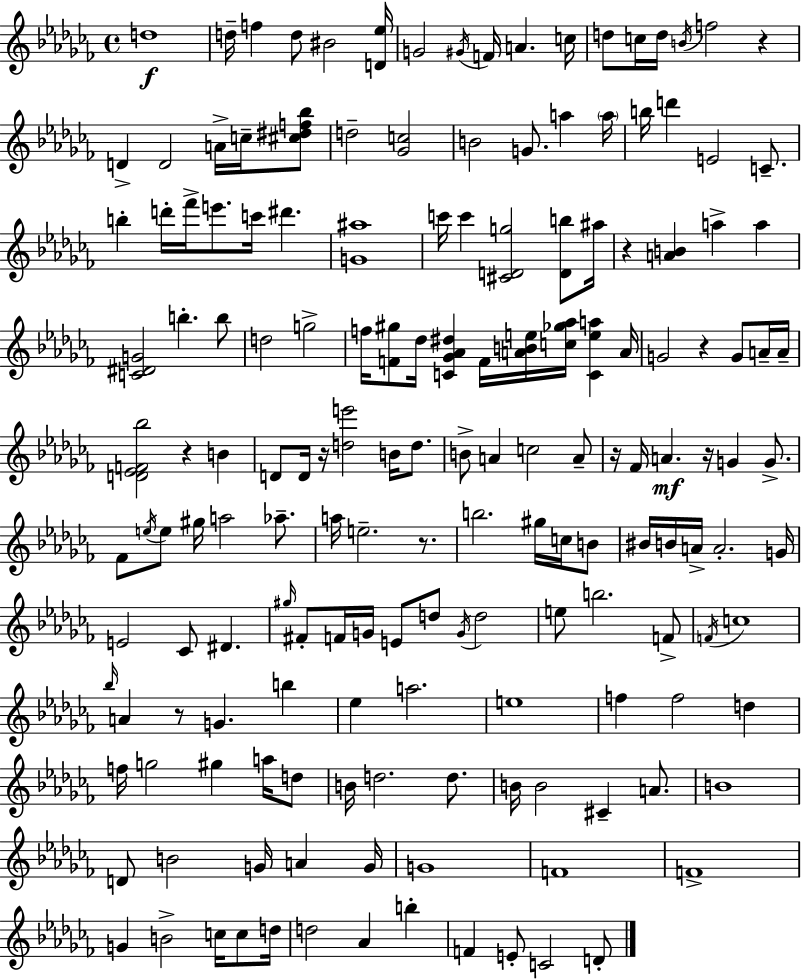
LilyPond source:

{
  \clef treble
  \time 4/4
  \defaultTimeSignature
  \key aes \minor
  d''1\f | d''16-- f''4 d''8 bis'2 <d' ees''>16 | g'2 \acciaccatura { gis'16 } f'16 a'4. c''16 | d''8 c''16 d''16 \acciaccatura { b'16 } f''2 r4 | \break d'4-> d'2 a'16-> c''16-- <cis'' dis'' f'' bes''>8 | d''2-- <ges' c''>2 | b'2 g'8. a''4 \parenthesize a''16 | b''16 d'''4 e'2 c'8.-- | \break b''4-. d'''16-. fes'''16-> e'''8. c'''16 dis'''4. | <g' ais''>1 | c'''16 c'''4 <cis' d' g''>2 <d' b''>8 ais''16 | r4 <a' b'>4 a''4-> a''4 | \break <c' dis' g'>2 b''4.-. b''8 | d''2 g''2-> | f''16 <f' gis''>8 des''16 <c' ges' aes' dis''>4 f'16 <a' b' e''>16 <c'' ges'' aes''>16 <c' e'' a''>4 a'16 | g'2 r4 g'8 a'16-- a'16-- | \break <d' ees' f' bes''>2 r4 b'4 | d'8 d'16 r16 <d'' e'''>2 b'16 d''8. | b'8-> a'4 c''2 a'8-- | r16 fes'16 a'4.\mf r16 g'4 g'8.-> | \break fes'8 \acciaccatura { e''16 } e''8 gis''16 a''2 aes''8.-- | a''16 e''2.-- r8. | b''2. gis''16 c''16 b'8 | bis'16 b'16 a'16-> a'2.-. g'16 | \break e'2 ces'8 dis'4. | \grace { gis''16 } fis'8-. f'16 g'16 e'8 d''8 \acciaccatura { g'16 } d''2 | e''8 b''2. f'8-> | \acciaccatura { f'16 } c''1 | \break \grace { bes''16 } a'4 r8 g'4. b''4 | ees''4 a''2. | e''1 | f''4 f''2 d''4 | \break f''16 g''2 gis''4 a''16 d''8 | b'16 d''2. d''8. | b'16 b'2 cis'4-- a'8. | b'1 | \break d'8 b'2 g'16 a'4 g'16 | g'1 | f'1 | f'1-> | \break g'4 b'2-> c''16 c''8 d''16 | d''2 aes'4 b''4-. | f'4 e'8-. c'2 d'8-. | \bar "|."
}